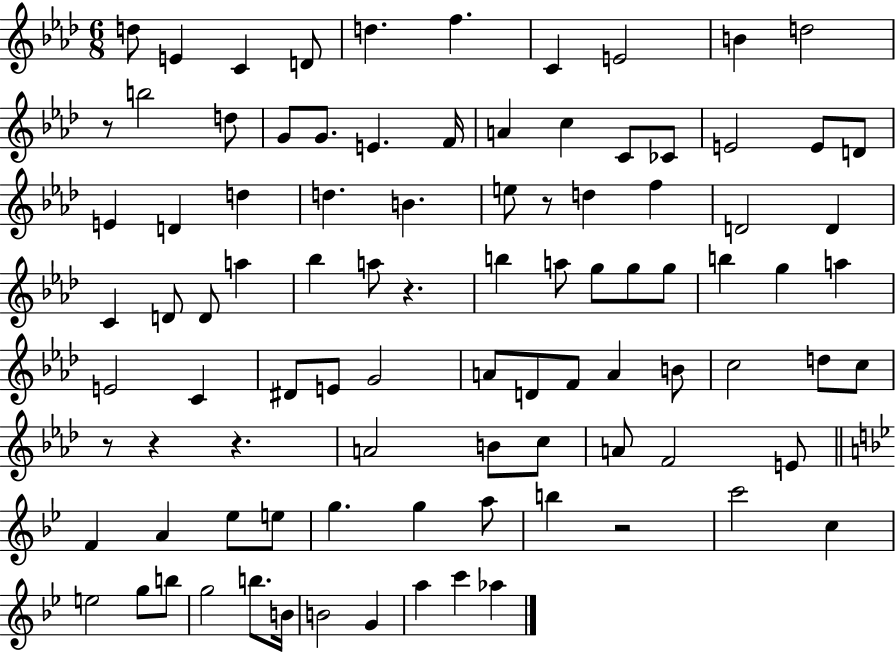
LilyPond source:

{
  \clef treble
  \numericTimeSignature
  \time 6/8
  \key aes \major
  d''8 e'4 c'4 d'8 | d''4. f''4. | c'4 e'2 | b'4 d''2 | \break r8 b''2 d''8 | g'8 g'8. e'4. f'16 | a'4 c''4 c'8 ces'8 | e'2 e'8 d'8 | \break e'4 d'4 d''4 | d''4. b'4. | e''8 r8 d''4 f''4 | d'2 d'4 | \break c'4 d'8 d'8 a''4 | bes''4 a''8 r4. | b''4 a''8 g''8 g''8 g''8 | b''4 g''4 a''4 | \break e'2 c'4 | dis'8 e'8 g'2 | a'8 d'8 f'8 a'4 b'8 | c''2 d''8 c''8 | \break r8 r4 r4. | a'2 b'8 c''8 | a'8 f'2 e'8 | \bar "||" \break \key bes \major f'4 a'4 ees''8 e''8 | g''4. g''4 a''8 | b''4 r2 | c'''2 c''4 | \break e''2 g''8 b''8 | g''2 b''8. b'16 | b'2 g'4 | a''4 c'''4 aes''4 | \break \bar "|."
}